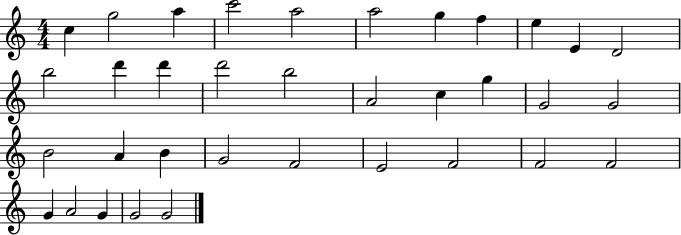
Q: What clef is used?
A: treble